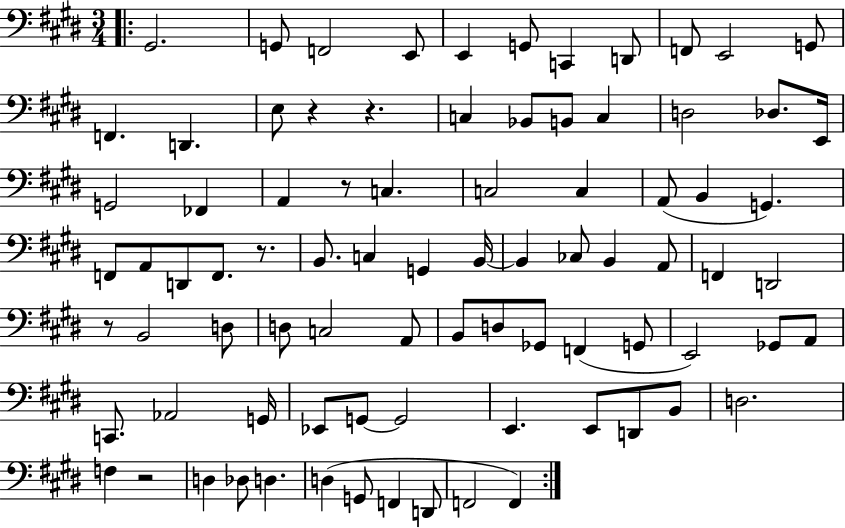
X:1
T:
M:3/4
L:1/8
K:E clef=bass
|: G,,6 | =G,, =F,,4 E,, | E,,2 =G,, =C,,2 =D,, | =F,, E,,4 =G,, |
=F,,3 =D,,3 | E, z2 z3 | =C,2 _B,, =B,, =C,2 | =D,4 _D,3/2 E,,/2 |
=G,,4 _F,,2 | A,,2 z =C,3 | =C,4 =C,2 | (A,, B,,2 =G,,3) |
=F,, A,, =D,, =F,,3/2 z3/2 | B,,3/2 =C,2 =G,,2 B,,/2- | B,,2 _C, B,,2 A,, | =F,,2 =D,,4 |
z B,,4 =D, | =D, =C,4 A,, | B,, =D, _G,, (=F,,2 =G,, | E,,4) _G,, A,, |
=C,,3/2 _A,,4 =G,,/2 | _E,, =G,,- =G,,4 | E,,3 E,, =D,, B,, | =D,6 |
=F,2 z4 | =D,2 _D, =D,3 | (=D,2 =G,, =F,,2 =D,, | =F,,4 =F,,2) :|